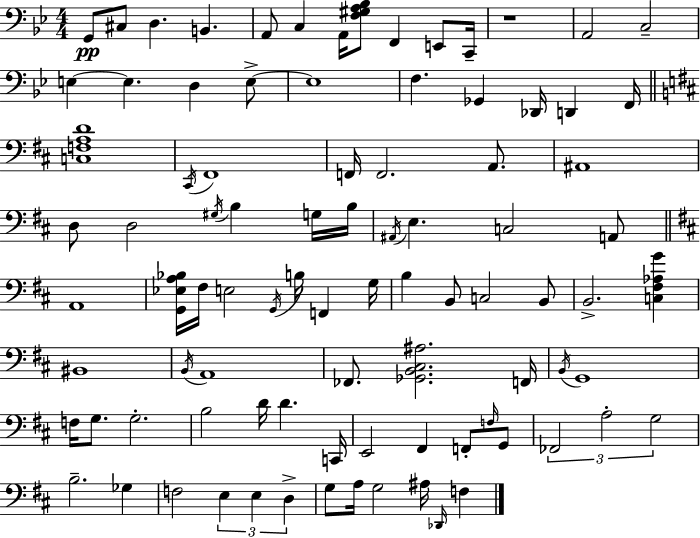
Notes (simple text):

G2/e C#3/e D3/q. B2/q. A2/e C3/q A2/s [F3,G#3,A3,Bb3]/e F2/q E2/e C2/s R/w A2/h C3/h E3/q E3/q. D3/q E3/e E3/w F3/q. Gb2/q Db2/s D2/q F2/s [C3,F3,A3,D4]/w {C#2/s} F#2/w F2/s F2/h. A2/e. A#2/w D3/e D3/h {G#3/s} B3/q G3/s B3/s {A#2/s} E3/q. C3/h A2/e A2/w [G2,Eb3,A3,Bb3]/s F#3/s E3/h {G2/s} B3/s F2/q G3/s B3/q B2/e C3/h B2/e B2/h. [C3,F#3,Ab3,G4]/q B#2/w {B2/s} A2/w Fb2/e. [Gb2,B2,C#3,A#3]/h. F2/s {B2/s} G2/w F3/s G3/e. G3/h. B3/h D4/s D4/q. C2/s E2/h F#2/q F2/e {F3/s} G2/e 3(Fb2/h A3/h G3/h) B3/h. Gb3/q F3/h 3(E3/q E3/q D3/q) G3/e A3/s G3/h A#3/s {Db2/s} F3/q